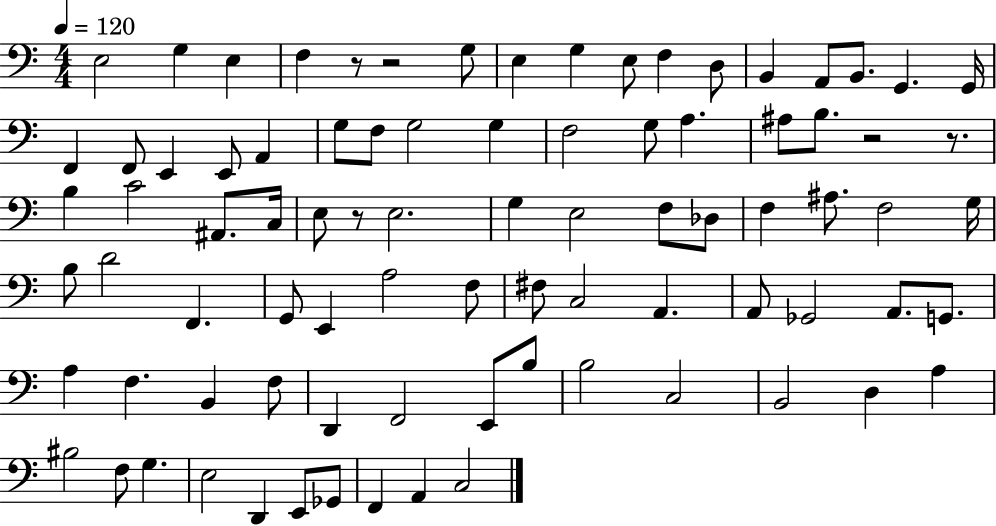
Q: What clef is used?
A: bass